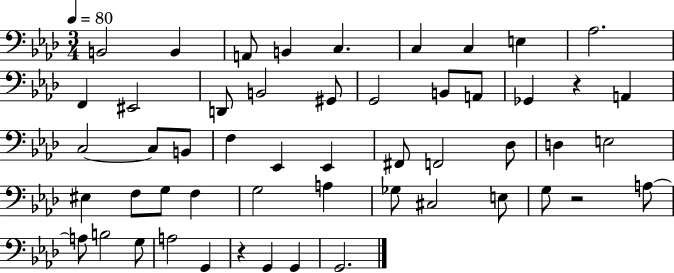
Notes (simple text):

B2/h B2/q A2/e B2/q C3/q. C3/q C3/q E3/q Ab3/h. F2/q E#2/h D2/e B2/h G#2/e G2/h B2/e A2/e Gb2/q R/q A2/q C3/h C3/e B2/e F3/q Eb2/q Eb2/q F#2/e F2/h Db3/e D3/q E3/h E#3/q F3/e G3/e F3/q G3/h A3/q Gb3/e C#3/h E3/e G3/e R/h A3/e A3/e B3/h G3/e A3/h G2/q R/q G2/q G2/q G2/h.